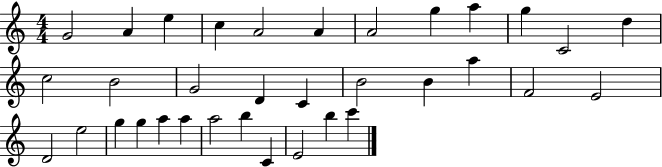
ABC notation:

X:1
T:
M:4/4
L:1/8
K:C
G4 A2 e2 | c2 A4 A2 | A4 g2 a2 | g2 C4 d2 |
c4 B4 | G4 D2 C2 | B4 B2 a2 | F4 E4 |
D4 e4 | g2 g2 a2 a2 | a4 b2 C2 | E4 b2 c'2 |]